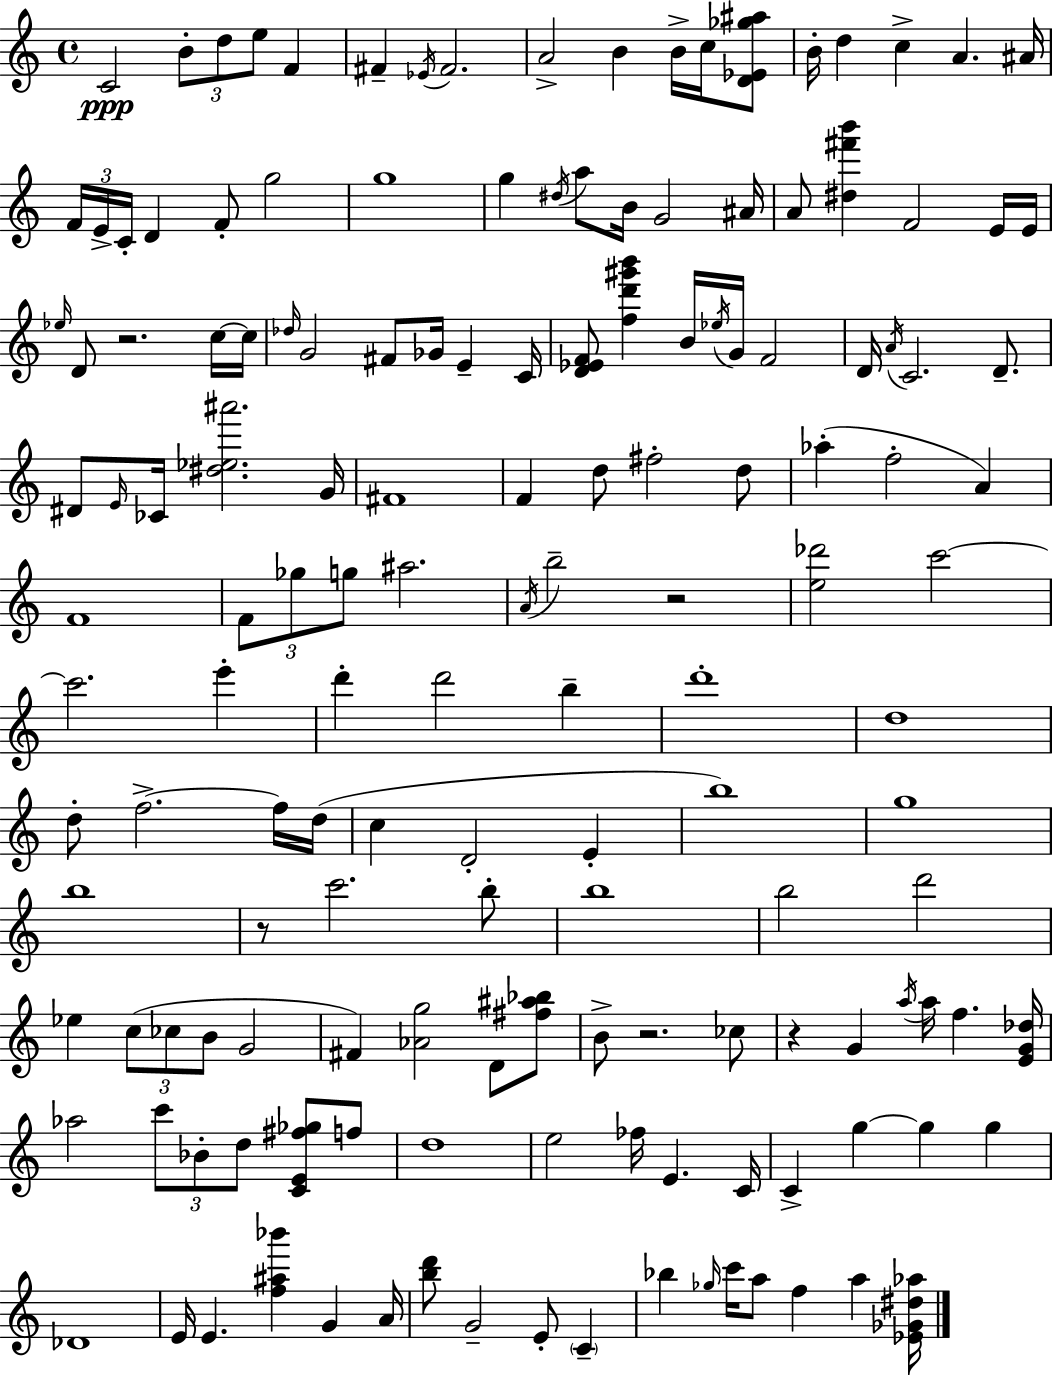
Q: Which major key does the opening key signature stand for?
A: C major